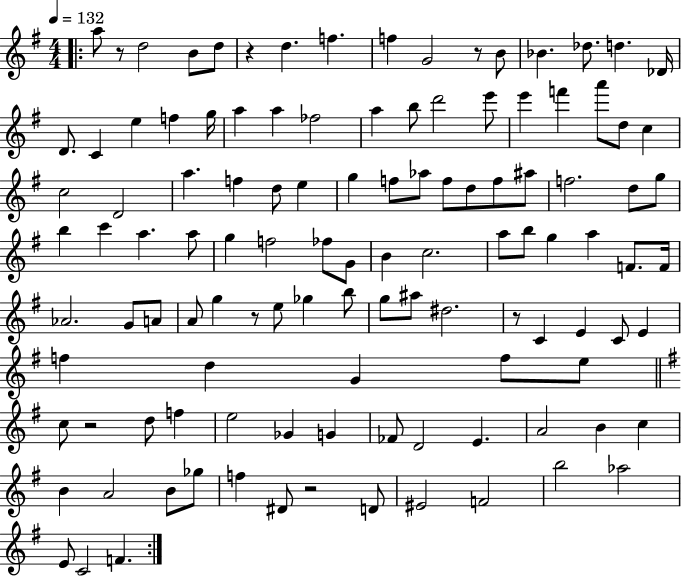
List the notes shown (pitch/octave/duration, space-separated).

A5/e R/e D5/h B4/e D5/e R/q D5/q. F5/q. F5/q G4/h R/e B4/e Bb4/q. Db5/e. D5/q. Db4/s D4/e. C4/q E5/q F5/q G5/s A5/q A5/q Fb5/h A5/q B5/e D6/h E6/e E6/q F6/q A6/e D5/e C5/q C5/h D4/h A5/q. F5/q D5/e E5/q G5/q F5/e Ab5/e F5/e D5/e F5/e A#5/e F5/h. D5/e G5/e B5/q C6/q A5/q. A5/e G5/q F5/h Fb5/e G4/e B4/q C5/h. A5/e B5/e G5/q A5/q F4/e. F4/s Ab4/h. G4/e A4/e A4/e G5/q R/e E5/e Gb5/q B5/e G5/e A#5/e D#5/h. R/e C4/q E4/q C4/e E4/q F5/q D5/q G4/q F5/e E5/e C5/e R/h D5/e F5/q E5/h Gb4/q G4/q Fb4/e D4/h E4/q. A4/h B4/q C5/q B4/q A4/h B4/e Gb5/e F5/q D#4/e R/h D4/e E#4/h F4/h B5/h Ab5/h E4/e C4/h F4/q.